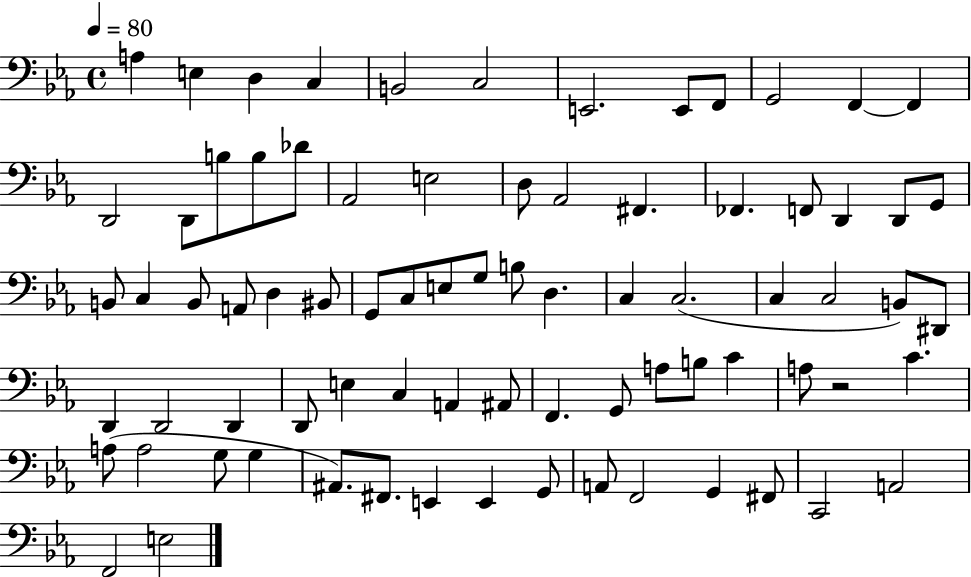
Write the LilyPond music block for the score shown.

{
  \clef bass
  \time 4/4
  \defaultTimeSignature
  \key ees \major
  \tempo 4 = 80
  a4 e4 d4 c4 | b,2 c2 | e,2. e,8 f,8 | g,2 f,4~ f,4 | \break d,2 d,8 b8 b8 des'8 | aes,2 e2 | d8 aes,2 fis,4. | fes,4. f,8 d,4 d,8 g,8 | \break b,8 c4 b,8 a,8 d4 bis,8 | g,8 c8 e8 g8 b8 d4. | c4 c2.( | c4 c2 b,8) dis,8 | \break d,4 d,2 d,4 | d,8 e4 c4 a,4 ais,8 | f,4. g,8 a8 b8 c'4 | a8 r2 c'4. | \break a8( a2 g8 g4 | ais,8.) fis,8. e,4 e,4 g,8 | a,8 f,2 g,4 fis,8 | c,2 a,2 | \break f,2 e2 | \bar "|."
}